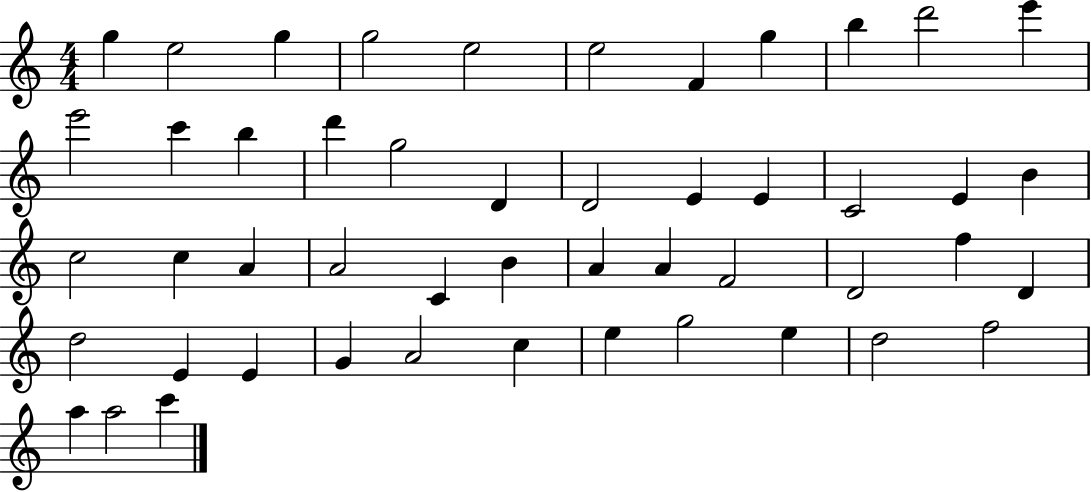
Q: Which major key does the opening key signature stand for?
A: C major